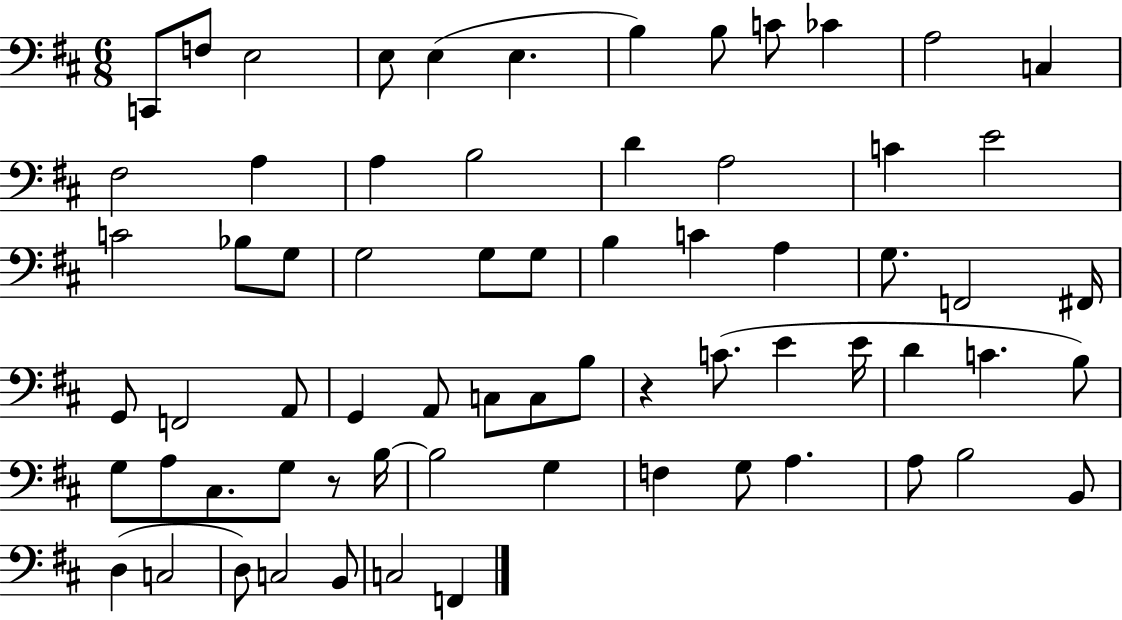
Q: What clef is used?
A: bass